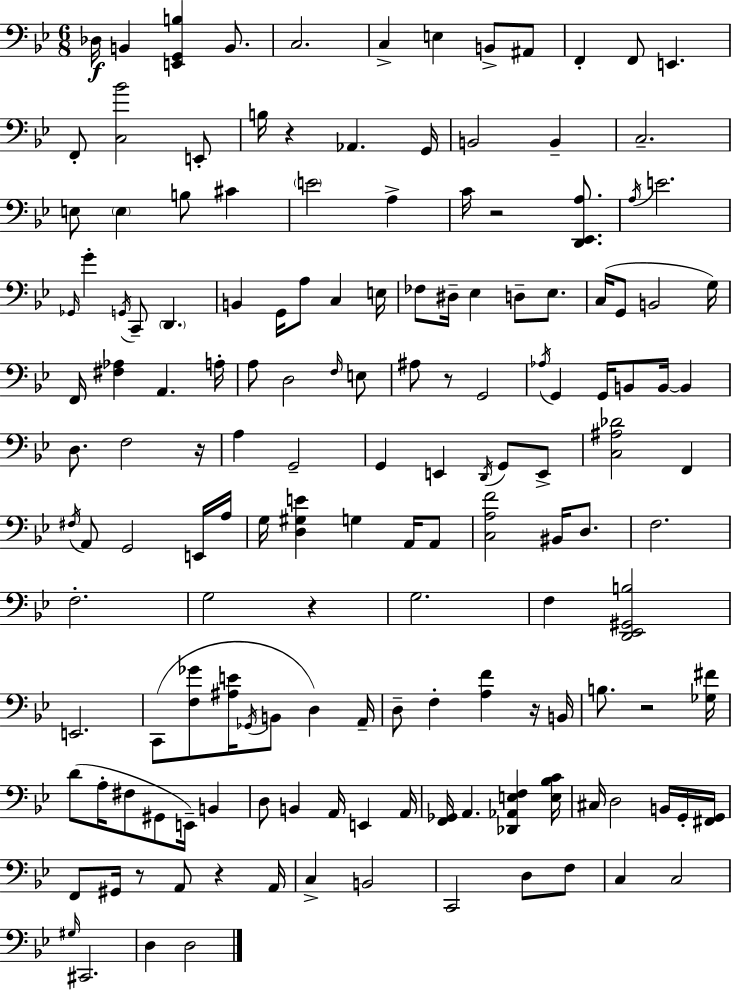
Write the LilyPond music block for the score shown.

{
  \clef bass
  \numericTimeSignature
  \time 6/8
  \key bes \major
  des16\f b,4 <e, g, b>4 b,8. | c2. | c4-> e4 b,8-> ais,8 | f,4-. f,8 e,4. | \break f,8-. <c bes'>2 e,8-. | b16 r4 aes,4. g,16 | b,2 b,4-- | c2.-- | \break e8 \parenthesize e4 b8 cis'4 | \parenthesize e'2 a4-> | c'16 r2 <d, ees, a>8. | \acciaccatura { a16 } e'2. | \break \grace { ges,16 } g'4-. \acciaccatura { g,16 } c,8-- \parenthesize d,4. | b,4 g,16 a8 c4 e16 | fes8 dis16-- ees4 d8-- ees8. | c16( g,8 b,2 g16) | \break f,16 <fis aes>4 a,4. a16-. | a8 d2 \grace { f16 } e8 | ais8 r8 g,2 | \acciaccatura { aes16 } g,4 g,16 b,8 b,16~ b,4 | \break d8. f2 r16 | a4 g,2-- | g,4 e,4 \acciaccatura { d,16 } g,8 e,8-> | <c ais des'>2 f,4 | \break \acciaccatura { fis16 } a,8 g,2 e,16 a16 | g16 <d gis e'>4 g4 a,16 a,8 | <c a f'>2 bis,16 d8. | f2. | \break f2.-. | g2 r4 | g2. | f4 <d, ees, gis, b>2 | \break e,2. | c,8( <f ges'>8 <ais e'>16 \acciaccatura { ges,16 } b,8 d4) a,16-- | d8-- f4-. <a f'>4 r16 b,16 | b8. r2 <ges fis'>16 | \break d'8( a16-. fis8 gis,8 e,16--) b,4 | d8 b,4 a,16 e,4 a,16 | <f, ges,>16 a,4. <des, aes, e f>4 <e bes c'>16 | cis16 d2 b,16 g,16-. <fis, g,>16 | \break f,8 gis,16 r8 a,8 r4 a,16 | c4-> b,2 | c,2 d8 f8 | c4 c2 | \break \grace { gis16 } cis,2. | d4 d2 | \bar "|."
}